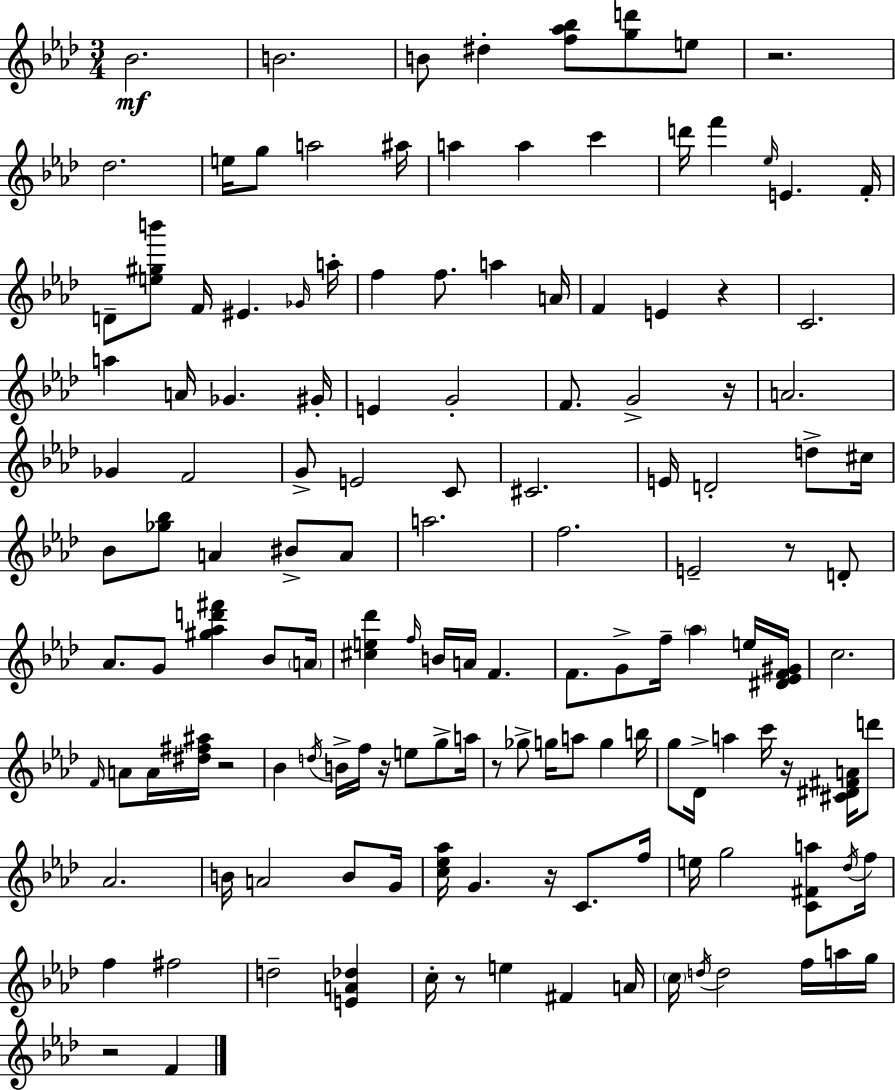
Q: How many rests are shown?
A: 11